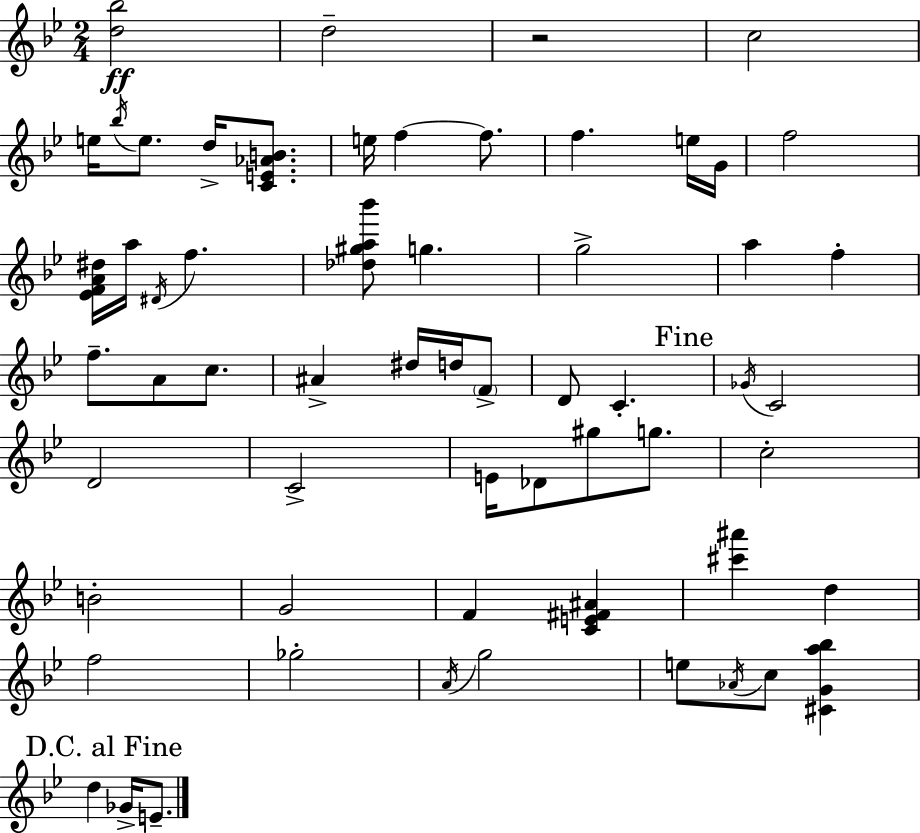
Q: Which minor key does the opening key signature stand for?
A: G minor